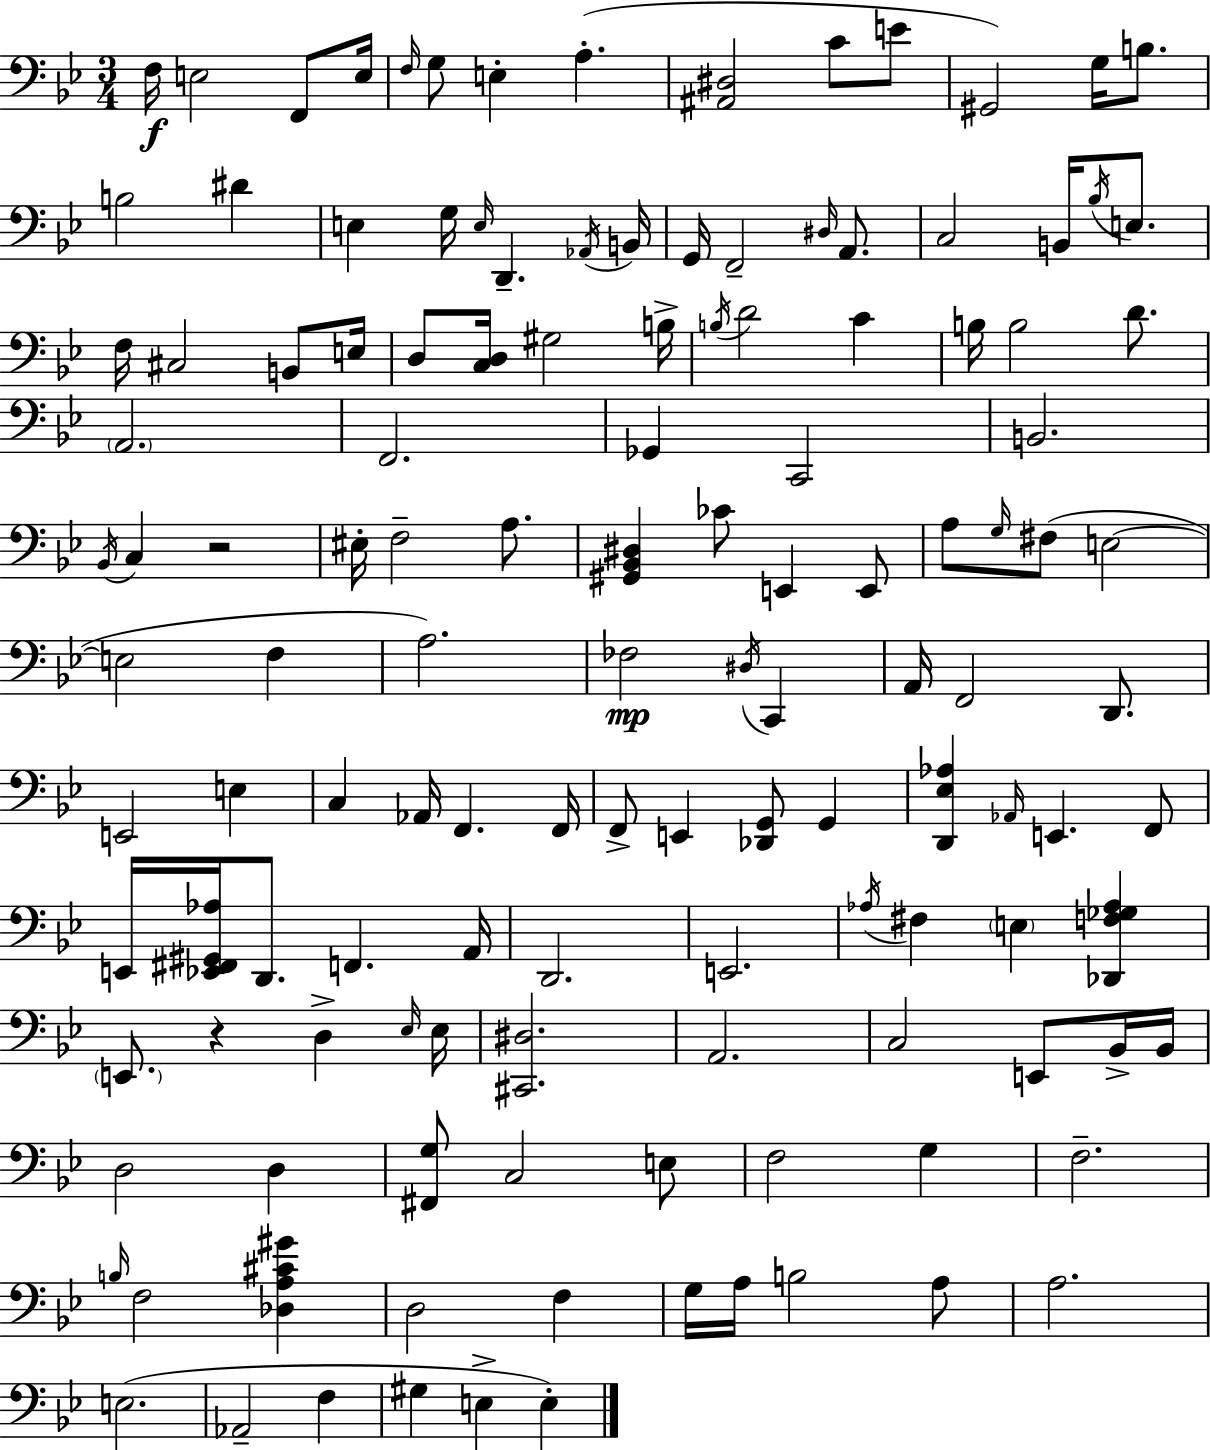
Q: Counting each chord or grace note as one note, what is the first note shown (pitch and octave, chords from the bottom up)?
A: F3